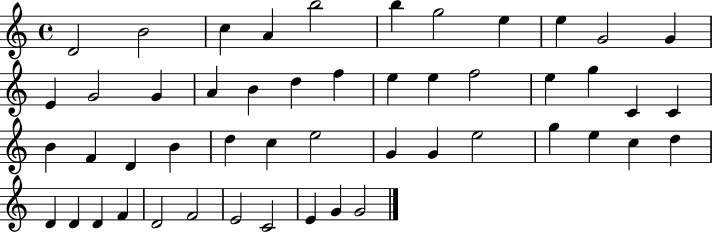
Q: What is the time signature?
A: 4/4